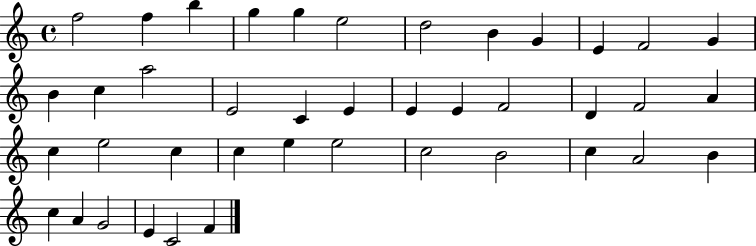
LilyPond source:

{
  \clef treble
  \time 4/4
  \defaultTimeSignature
  \key c \major
  f''2 f''4 b''4 | g''4 g''4 e''2 | d''2 b'4 g'4 | e'4 f'2 g'4 | \break b'4 c''4 a''2 | e'2 c'4 e'4 | e'4 e'4 f'2 | d'4 f'2 a'4 | \break c''4 e''2 c''4 | c''4 e''4 e''2 | c''2 b'2 | c''4 a'2 b'4 | \break c''4 a'4 g'2 | e'4 c'2 f'4 | \bar "|."
}